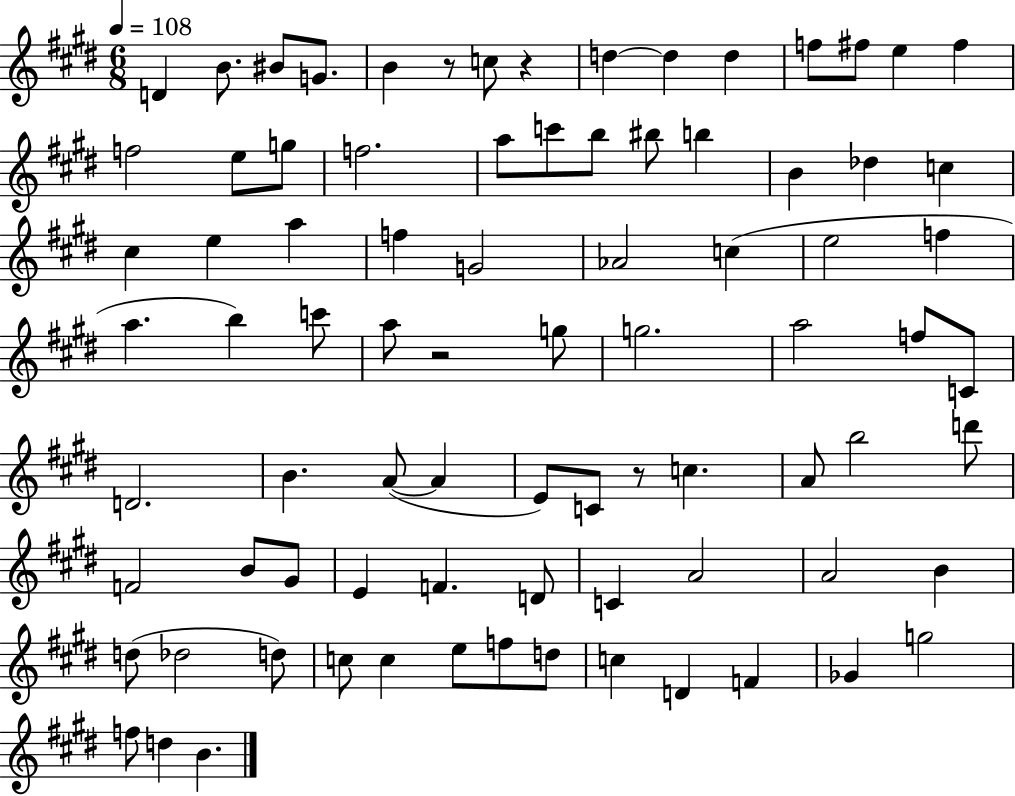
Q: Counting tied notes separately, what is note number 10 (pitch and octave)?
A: F5